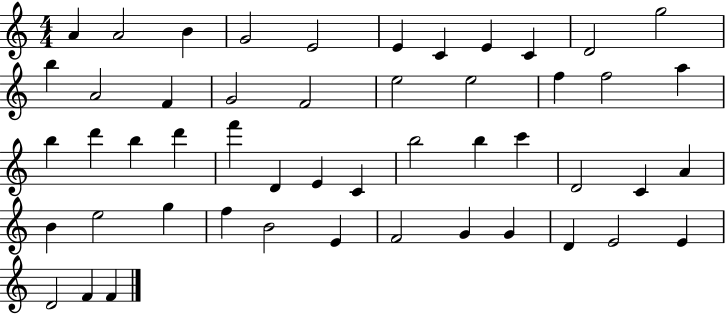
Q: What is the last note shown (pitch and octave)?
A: F4